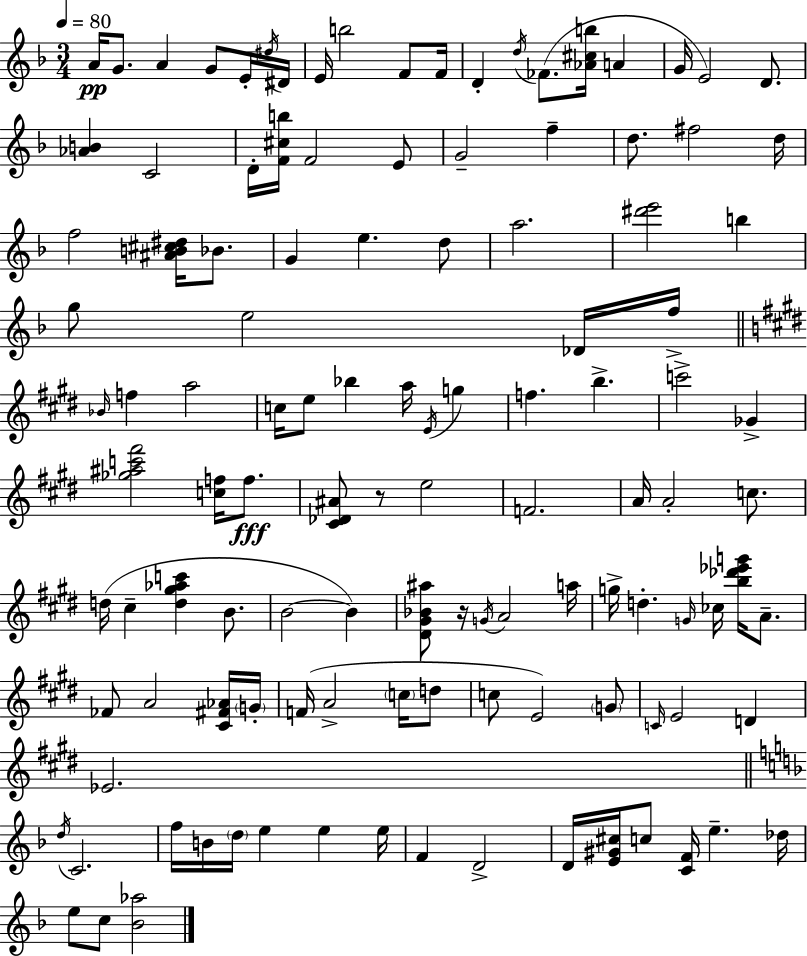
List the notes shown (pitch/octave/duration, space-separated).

A4/s G4/e. A4/q G4/e E4/s {D#5/s} D#4/s E4/s B5/h F4/e F4/s D4/q {D5/s} Fb4/e. [Ab4,C#5,B5]/s A4/q G4/s E4/h D4/e. [Ab4,B4]/q C4/h D4/s [F4,C#5,B5]/s F4/h E4/e G4/h F5/q D5/e. F#5/h D5/s F5/h [A#4,B4,C#5,D#5]/s Bb4/e. G4/q E5/q. D5/e A5/h. [D#6,E6]/h B5/q G5/e E5/h Db4/s F5/s {Bb4/s} F5/q A5/h C5/s E5/e Bb5/q A5/s {E4/s} G5/q F5/q. B5/q. C6/h Gb4/q [Gb5,A#5,C6,F#6]/h [C5,F5]/s F5/e. [C#4,Db4,A#4]/e R/e E5/h F4/h. A4/s A4/h C5/e. D5/s C#5/q [D5,G#5,Ab5,C6]/q B4/e. B4/h B4/q [D#4,G#4,Bb4,A#5]/e R/s {G4/s} A4/h A5/s G5/s D5/q. {G4/s} Cb5/s [B5,Db6,Eb6,G6]/s A4/e. Fb4/e A4/h [C#4,F#4,Ab4]/s G4/s F4/s A4/h C5/s D5/e C5/e E4/h G4/e {C4/s} E4/h D4/q Eb4/h. {D5/s} C4/h. F5/s B4/s D5/s E5/q E5/q E5/s F4/q D4/h D4/s [E4,G#4,C#5]/s C5/e [C4,F4]/s E5/q. Db5/s E5/e C5/e [Bb4,Ab5]/h